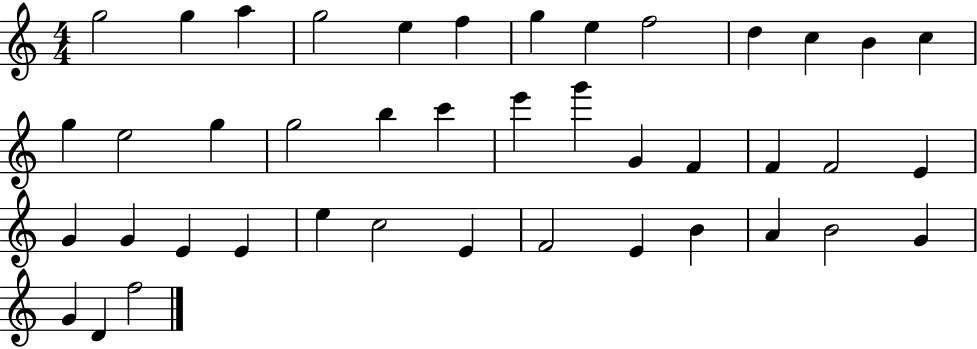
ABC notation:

X:1
T:
M:4/4
L:1/8
K:C
g4 g2 a2 | g4 e2 f2 | g2 e2 f4 | d2 c2 B2 c2 |
g2 e4 g2 | g4 b2 c'2 | e'2 g'2 G2 F2 | F2 F4 E2 |
G2 G2 E2 E2 | e2 c4 E2 | F4 E2 B2 | A2 B4 G2 |
G2 D2 f4 |]